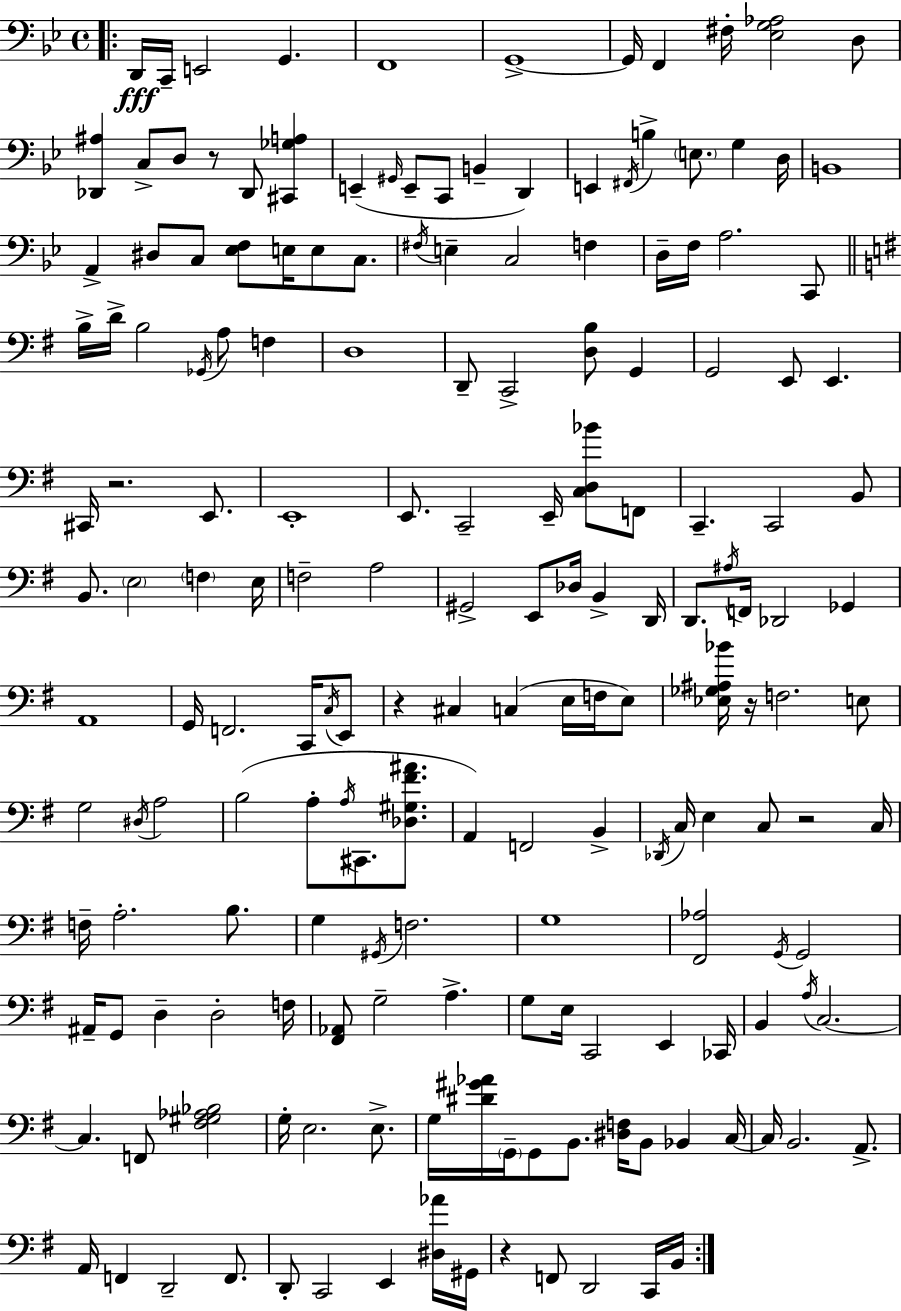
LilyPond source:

{
  \clef bass
  \time 4/4
  \defaultTimeSignature
  \key bes \major
  \repeat volta 2 { \bar ".|:" d,16\fff c,16-- e,2 g,4. | f,1 | g,1->~ | g,16 f,4 fis16-. <ees g aes>2 d8 | \break <des, ais>4 c8-> d8 r8 des,8 <cis, ges a>4 | e,4--( \grace { gis,16 } e,8-- c,8 b,4-- d,4) | e,4 \acciaccatura { fis,16 } b4-> \parenthesize e8. g4 d16 | b,1 | \break a,4-> dis8 c8 <ees f>8 e16 e8 c8. | \acciaccatura { fis16 } e4-- c2 f4 | d16-- f16 a2. c,8 | \bar "||" \break \key e \minor b16-> d'16-> b2 \acciaccatura { ges,16 } a8 f4 | d1 | d,8-- c,2-> <d b>8 g,4 | g,2 e,8 e,4. | \break cis,16 r2. e,8. | e,1-. | e,8. c,2-- e,16-- <c d bes'>8 f,8 | c,4.-- c,2 b,8 | \break b,8. \parenthesize e2 \parenthesize f4 e16 | f2-- a2 | gis,2-> e,8 des16 b,4-> d,16 | d,8. \acciaccatura { ais16 } f,16 des,2 ges,4 | \break a,1 | g,16 f,2. c,16 \acciaccatura { c16 } e,8 | r4 cis4 c4( e16 f16 e8) | <ees ges ais bes'>16 r16 f2. e8 | \break g2 \acciaccatura { dis16 } a2 | b2( a8-. \acciaccatura { a16 } cis,8. <des gis fis' ais'>8. | a,4) f,2 b,4-> | \acciaccatura { des,16 } c16 e4 c8 r2 c16 | \break f16-- a2.-. b8. | g4 \acciaccatura { gis,16 } f2. | g1 | <fis, aes>2 \acciaccatura { g,16 } g,2 | \break ais,16-- g,8 d4-- d2-. f16 | <fis, aes,>8 g2-- a4.-> | g8 e16 c,2 e,4 ces,16 | b,4 \acciaccatura { a16 } c2.~ | \break c4. f,8 <fis gis aes bes>2 | g16-. e2. e8.-> | g16 <dis' gis' aes'>16 \parenthesize g,16-- g,8 b,8. <dis f>16 b,8 bes,4 c16~ | c16 b,2. a,8.-> | \break a,16 f,4 d,2-- f,8. | d,8-. c,2 e,4 <dis aes'>16 gis,16 | r4 f,8 d,2 c,16 b,16 | }
}